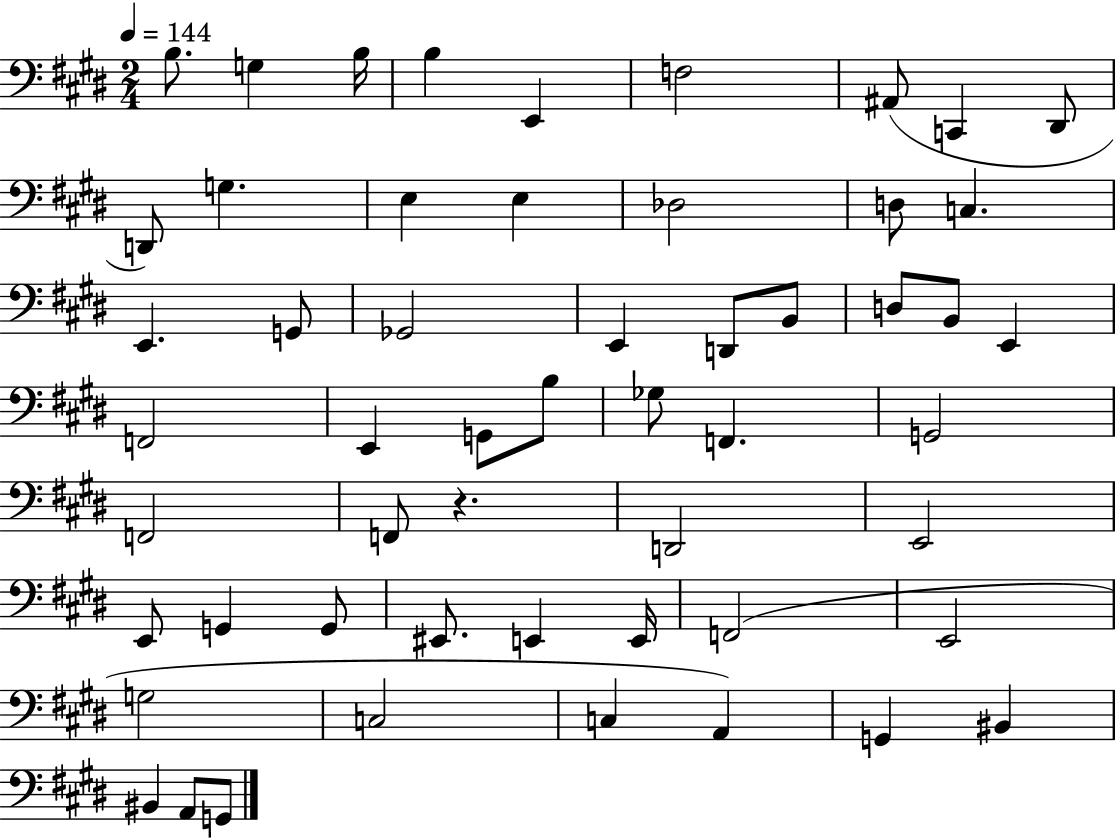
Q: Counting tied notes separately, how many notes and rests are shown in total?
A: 54